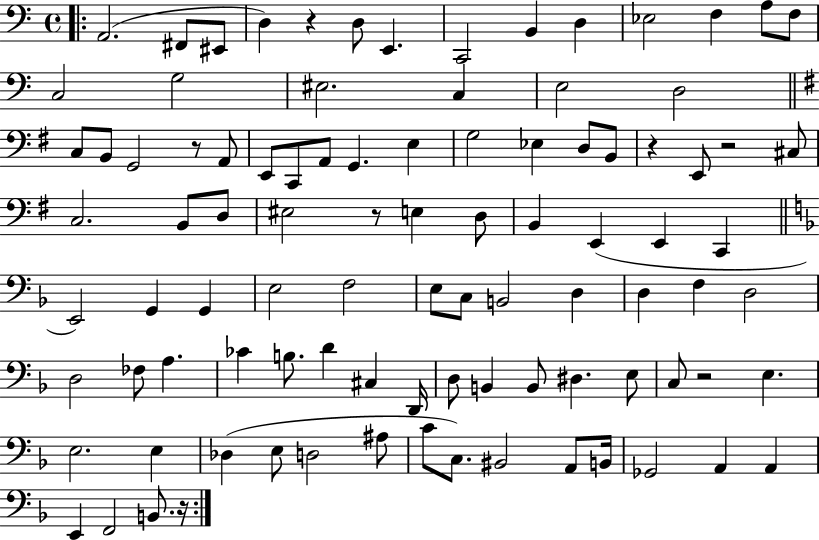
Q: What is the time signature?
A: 4/4